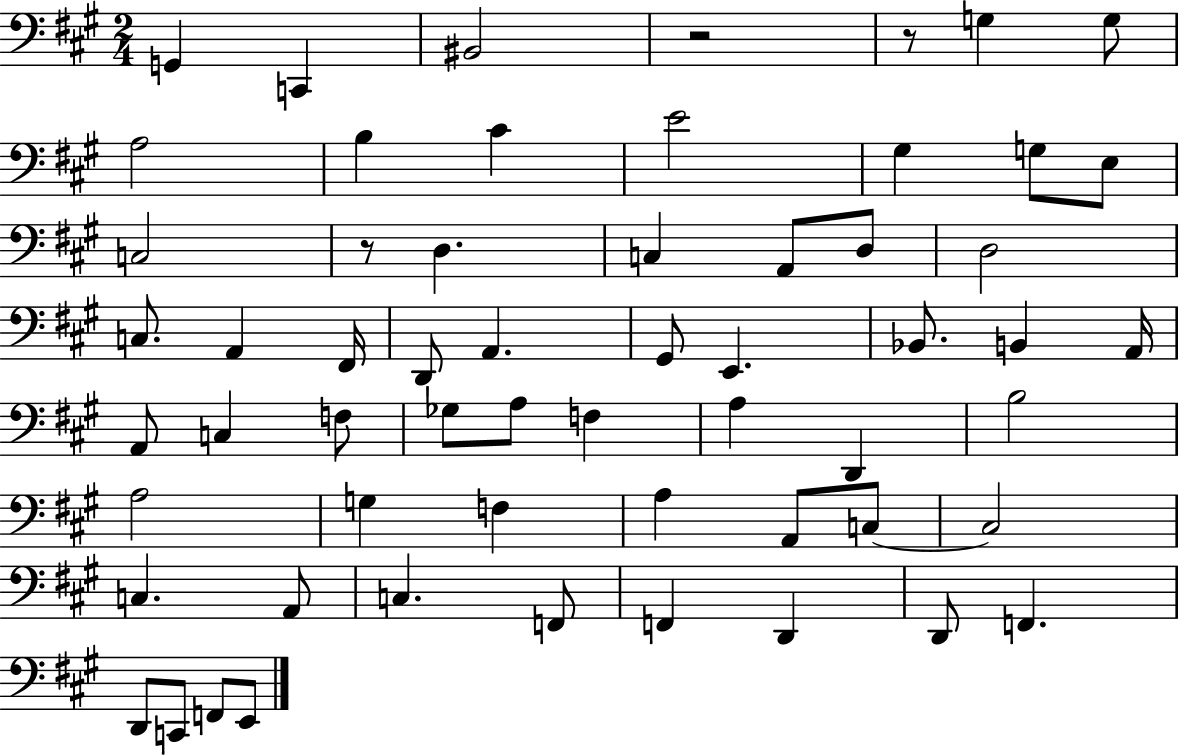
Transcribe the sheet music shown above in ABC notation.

X:1
T:
M:2/4
L:1/8
K:A clef=bass
=G,,2 =C,,2 | ^B,,4 | z4 | z =G,2 =G, |
A,4 | B,2 C2 | E4 | G,2 =G, E, |
=C,4 | z D,3 | =C,2 A,, D, | D,4 |
=C,3/2 A,,2 F,,/2 | D,, A,,3 | G,, E,,3 | _B,,3/2 =B,,2 A,,/2 |
A,, =C,2 =F, | _G, A, =F,2 | A,2 D,,2 | B,4 |
A,4 | =G,2 =F,2 | A,2 A,, =C,- | =C,4 |
=C,3 A,, | =C,3 =F,, | =F,,2 D,,2 | D,, =F,,3 |
D,, =C,, =F,, E,, |]